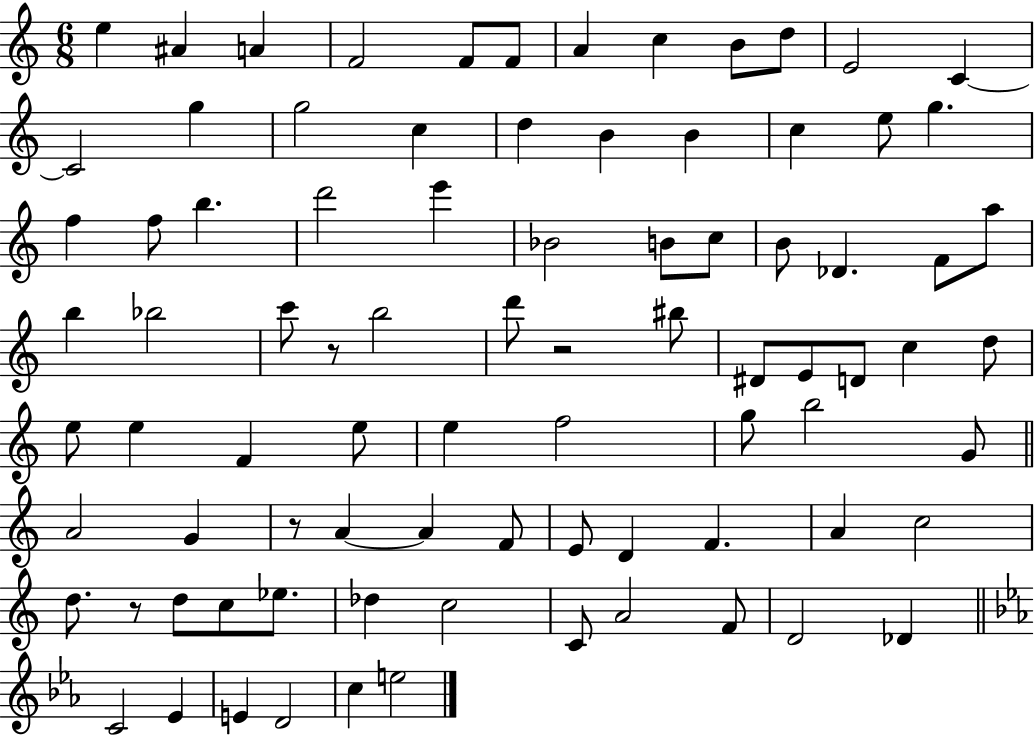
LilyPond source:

{
  \clef treble
  \numericTimeSignature
  \time 6/8
  \key c \major
  e''4 ais'4 a'4 | f'2 f'8 f'8 | a'4 c''4 b'8 d''8 | e'2 c'4~ | \break c'2 g''4 | g''2 c''4 | d''4 b'4 b'4 | c''4 e''8 g''4. | \break f''4 f''8 b''4. | d'''2 e'''4 | bes'2 b'8 c''8 | b'8 des'4. f'8 a''8 | \break b''4 bes''2 | c'''8 r8 b''2 | d'''8 r2 bis''8 | dis'8 e'8 d'8 c''4 d''8 | \break e''8 e''4 f'4 e''8 | e''4 f''2 | g''8 b''2 g'8 | \bar "||" \break \key a \minor a'2 g'4 | r8 a'4~ a'4 f'8 | e'8 d'4 f'4. | a'4 c''2 | \break d''8. r8 d''8 c''8 ees''8. | des''4 c''2 | c'8 a'2 f'8 | d'2 des'4 | \break \bar "||" \break \key c \minor c'2 ees'4 | e'4 d'2 | c''4 e''2 | \bar "|."
}